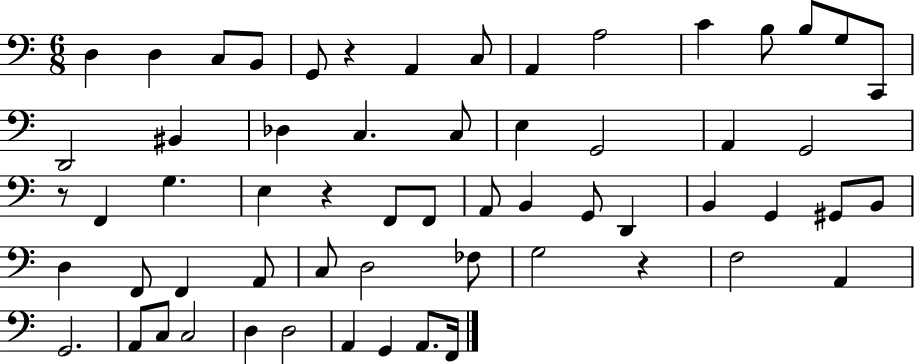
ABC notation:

X:1
T:
M:6/8
L:1/8
K:C clef=bass
D,2 D,2 C, B,, | G,, z2 A,,2 C, | A,,2 A,4 | C2 B, B, G, C,, |
D,,4 ^B,,2 | _D,2 C,3 C, | E,2 G,,4 | A,,2 G,,4 |
z F,,2 G,3 | E,2 z2 F,, F,, | A,, B,,2 G,, D,,2 | B,,2 G,,2 ^G,, B,, |
D,2 F,, F,,2 A,, | C, D,4 _F, | G,4 z2 | F,4 A,,2 |
G,,6 | A,, C, C,4 | D,2 D,4 | A,,2 G,,2 A,,3/2 F,,/2 |]